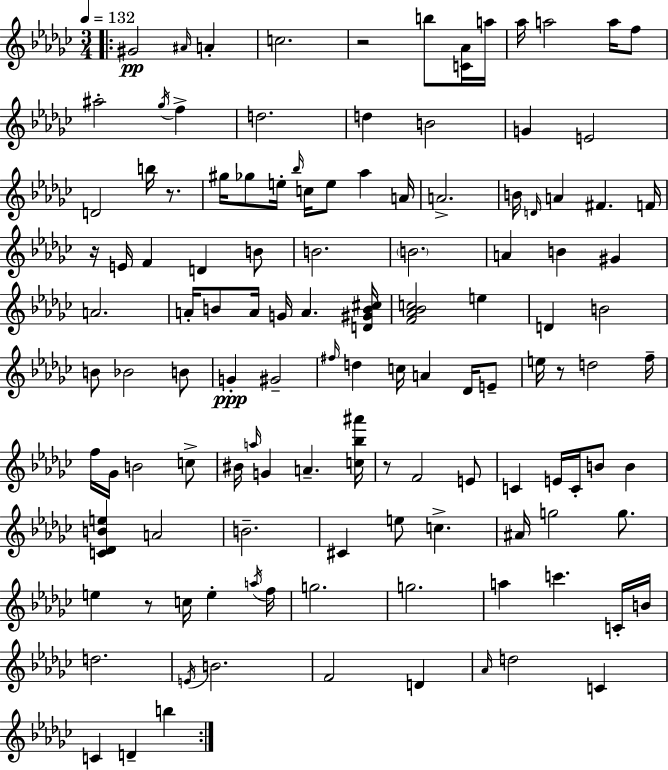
{
  \clef treble
  \numericTimeSignature
  \time 3/4
  \key ees \minor
  \tempo 4 = 132
  \repeat volta 2 { \bar ".|:" gis'2\pp \grace { ais'16 } a'4-. | c''2. | r2 b''8 <c' aes'>16 a''16 | aes''16 a''2 a''16 f''8 | \break ais''2-. \acciaccatura { ges''16 } f''4-> | d''2. | d''4 b'2 | g'4 e'2 | \break d'2 b''16 r8. | gis''16 ges''8 e''16-. \grace { bes''16 } c''16 e''8 aes''4 a'16 | a'2.-> | b'16 \grace { d'16 } a'4 fis'4. f'16 | \break r16 e'16 f'4 d'4 b'8 | b'2. | \parenthesize b'2. | a'4 b'4 gis'4 | \break a'2. | a'16-. b'8 a'16 g'16 a'4. <d' gis' b' cis''>16 | <f' aes' bes' c''>2 e''4 | d'4 b'2 | \break b'8 bes'2 b'8 | g'4-.\ppp gis'2-- | \grace { fis''16 } d''4 c''16 a'4 des'16 e'8-- | e''16 r8 d''2 f''16-- | \break f''16 ges'16 b'2 c''8-> | bis'16 \grace { a''16 } g'4 a'4.-- <c'' bes'' ais'''>16 | r8 f'2 e'8 | c'4 e'16 c'16-. b'8 b'4 | \break <c' des' b' e''>4 a'2 | b'2.-- | cis'4 e''8 c''4.-> | ais'16 g''2 g''8. | \break e''4 r8 c''16 e''4-. \acciaccatura { a''16 } f''16 | g''2. | g''2. | a''4 c'''4. c'16-. b'16 | \break d''2. | \acciaccatura { e'16 } b'2. | f'2 d'4 | \grace { aes'16 } d''2 c'4 | \break c'4 d'4-- b''4 | }
}